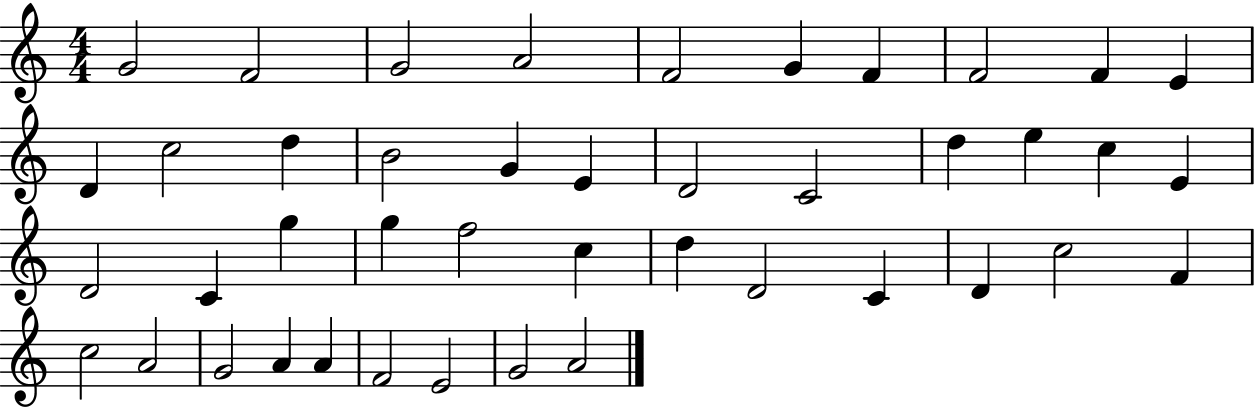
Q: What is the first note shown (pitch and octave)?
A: G4